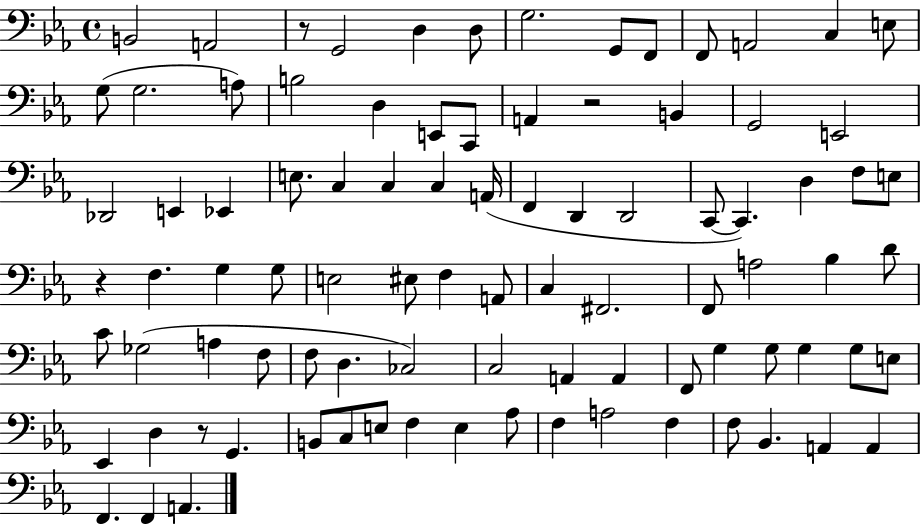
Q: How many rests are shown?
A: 4